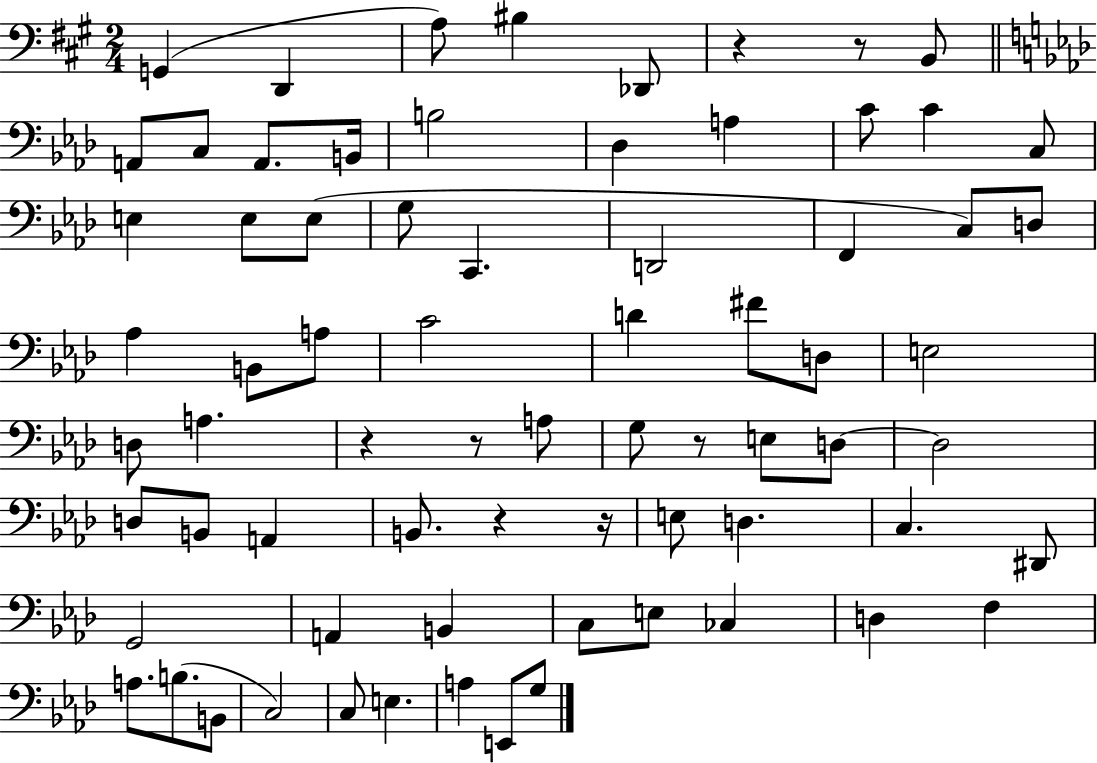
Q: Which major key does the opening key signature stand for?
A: A major